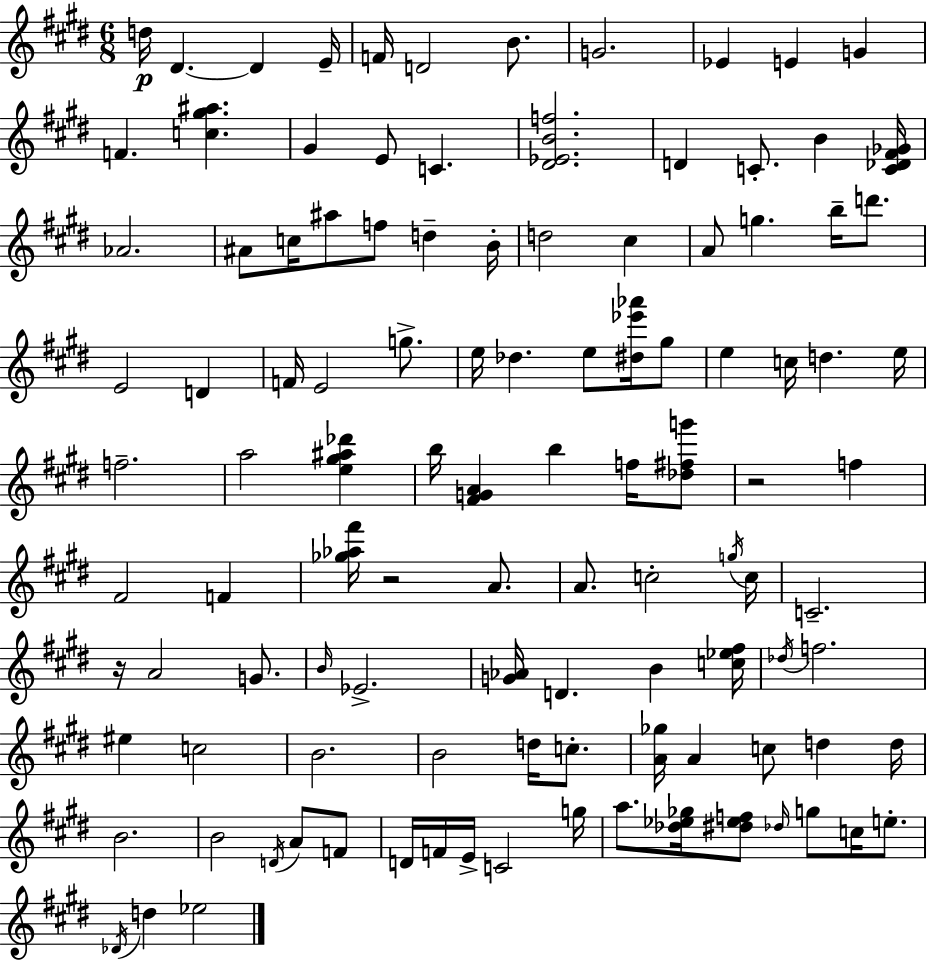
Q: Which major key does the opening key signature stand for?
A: E major